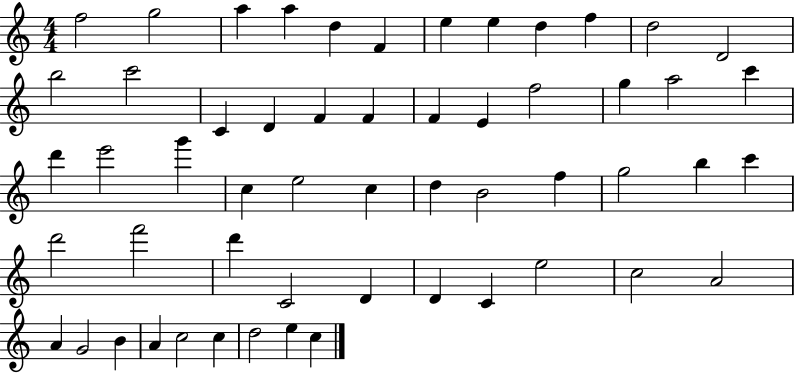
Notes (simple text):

F5/h G5/h A5/q A5/q D5/q F4/q E5/q E5/q D5/q F5/q D5/h D4/h B5/h C6/h C4/q D4/q F4/q F4/q F4/q E4/q F5/h G5/q A5/h C6/q D6/q E6/h G6/q C5/q E5/h C5/q D5/q B4/h F5/q G5/h B5/q C6/q D6/h F6/h D6/q C4/h D4/q D4/q C4/q E5/h C5/h A4/h A4/q G4/h B4/q A4/q C5/h C5/q D5/h E5/q C5/q